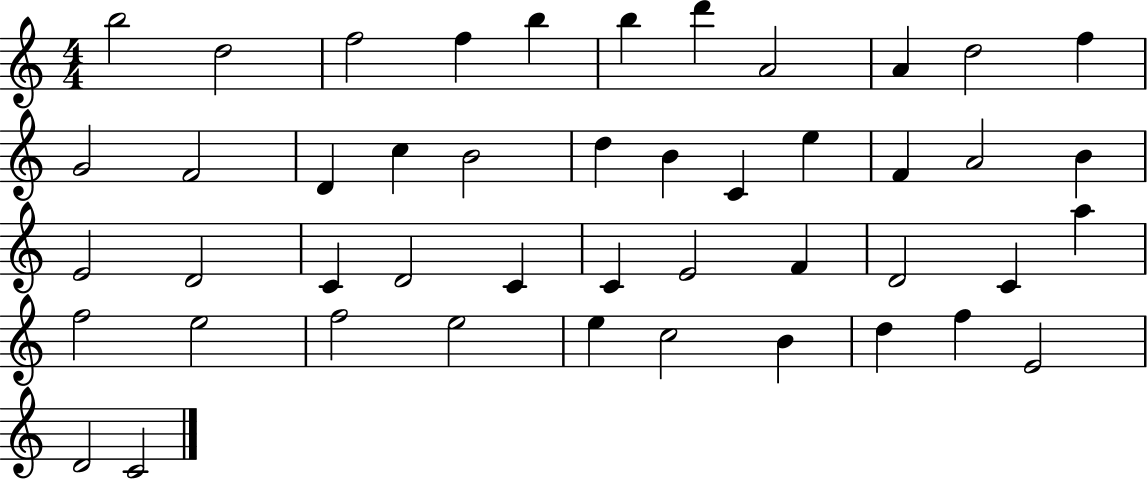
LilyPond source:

{
  \clef treble
  \numericTimeSignature
  \time 4/4
  \key c \major
  b''2 d''2 | f''2 f''4 b''4 | b''4 d'''4 a'2 | a'4 d''2 f''4 | \break g'2 f'2 | d'4 c''4 b'2 | d''4 b'4 c'4 e''4 | f'4 a'2 b'4 | \break e'2 d'2 | c'4 d'2 c'4 | c'4 e'2 f'4 | d'2 c'4 a''4 | \break f''2 e''2 | f''2 e''2 | e''4 c''2 b'4 | d''4 f''4 e'2 | \break d'2 c'2 | \bar "|."
}